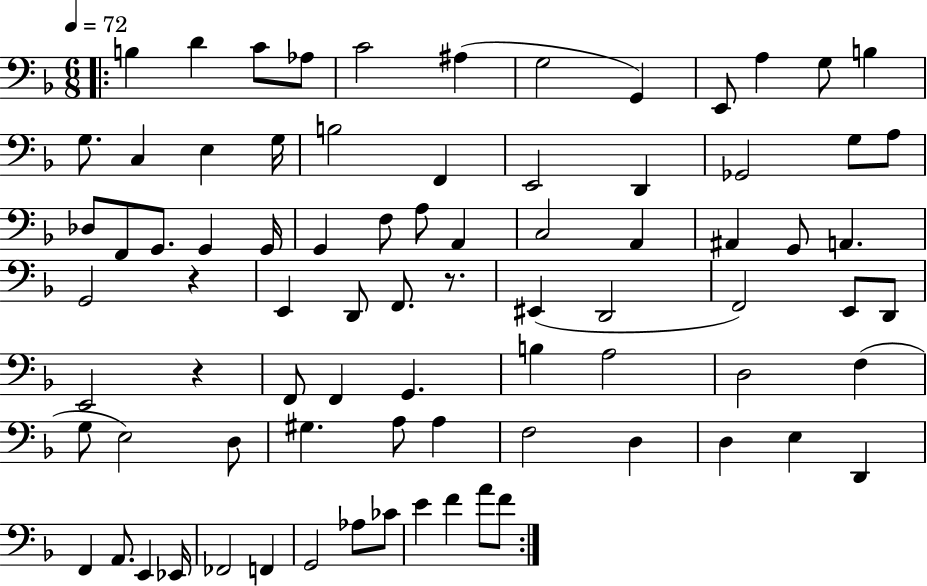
B3/q D4/q C4/e Ab3/e C4/h A#3/q G3/h G2/q E2/e A3/q G3/e B3/q G3/e. C3/q E3/q G3/s B3/h F2/q E2/h D2/q Gb2/h G3/e A3/e Db3/e F2/e G2/e. G2/q G2/s G2/q F3/e A3/e A2/q C3/h A2/q A#2/q G2/e A2/q. G2/h R/q E2/q D2/e F2/e. R/e. E#2/q D2/h F2/h E2/e D2/e E2/h R/q F2/e F2/q G2/q. B3/q A3/h D3/h F3/q G3/e E3/h D3/e G#3/q. A3/e A3/q F3/h D3/q D3/q E3/q D2/q F2/q A2/e. E2/q Eb2/s Fb2/h F2/q G2/h Ab3/e Cb4/e E4/q F4/q A4/e F4/e